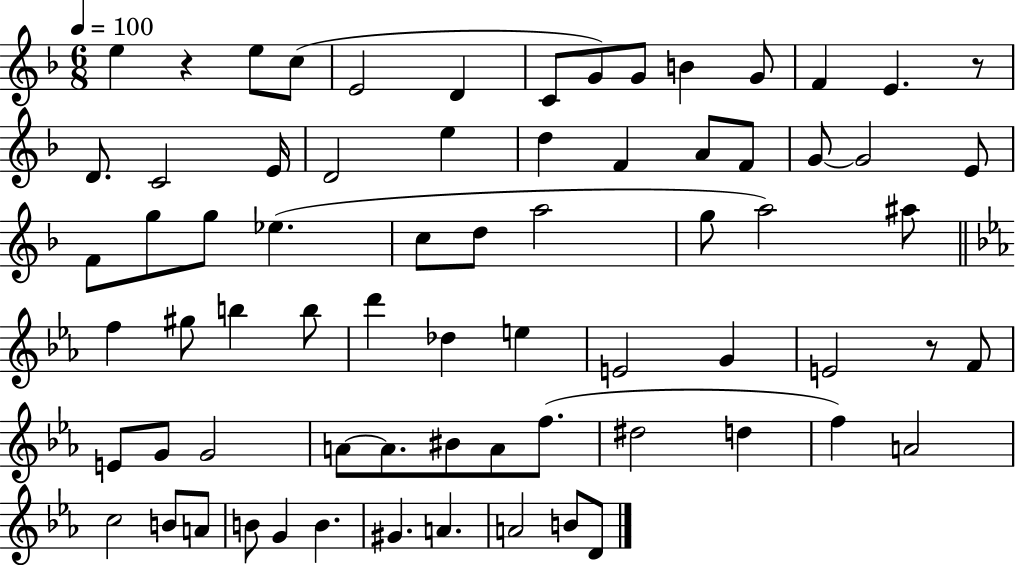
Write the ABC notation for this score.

X:1
T:
M:6/8
L:1/8
Q:1/4=100
K:F
e2 z2 e (c | E4 D2 | C G) G =B2 G | F2 E3 z |
D3/2 C4 E/2 | D4 e2 | d2 F2 A F | G- G4 E |
F g g (_e3 | c d a4 | g a4) ^a ||
K:Cm
f2 ^g =b2 =b | d'2 _d2 =e2 | =E4 G2 | =E4 z F |
=E G G4 | =A- =A3/2 ^B =A (f3/2 | ^d4 =d2 | f2) =A4 |
c4 =B =A | =B G2 =B3 | ^G3 =A3 | =A4 =B D |]